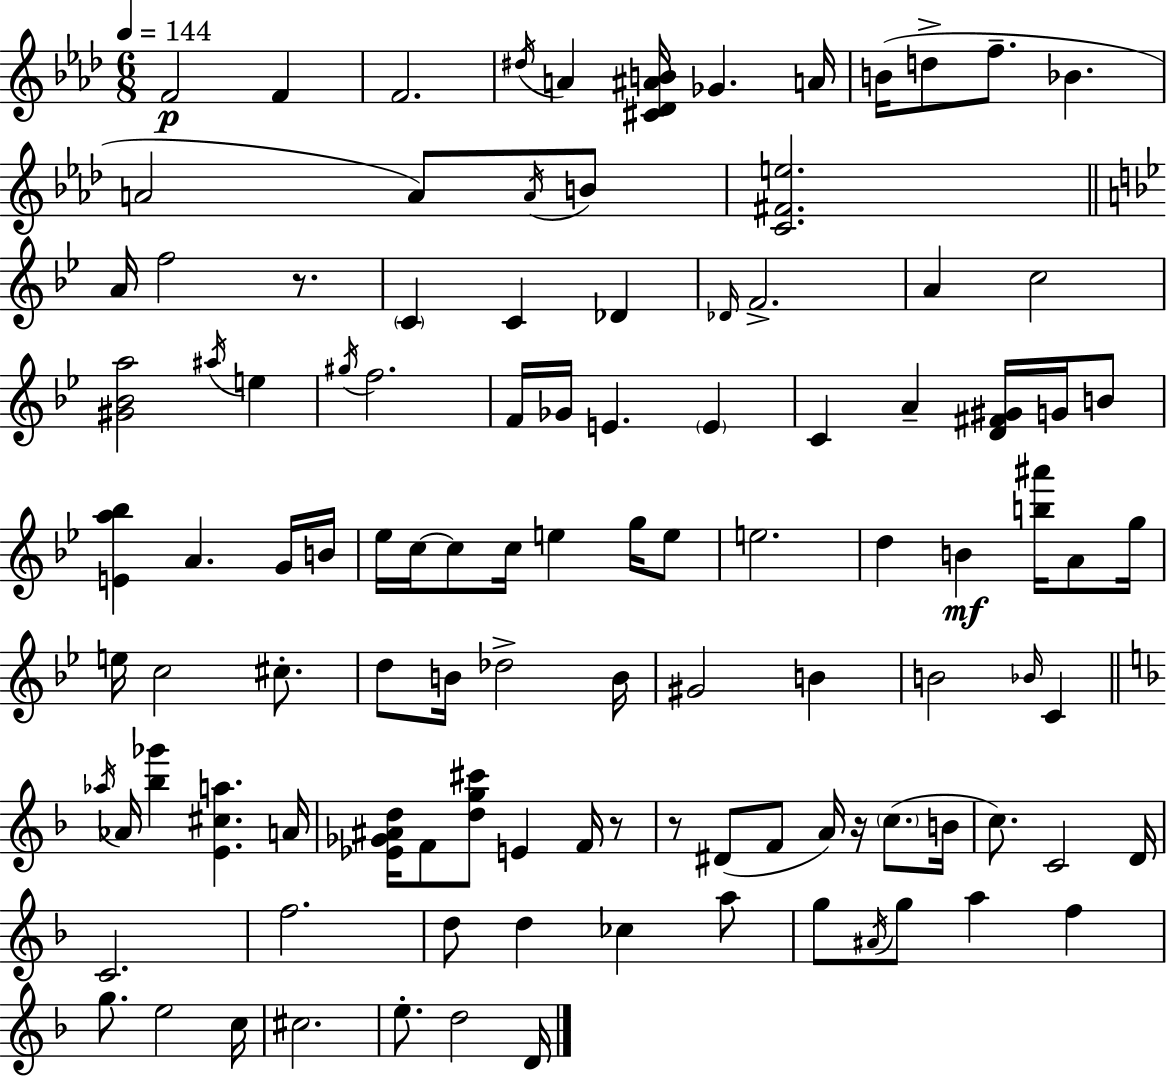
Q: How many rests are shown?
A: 4